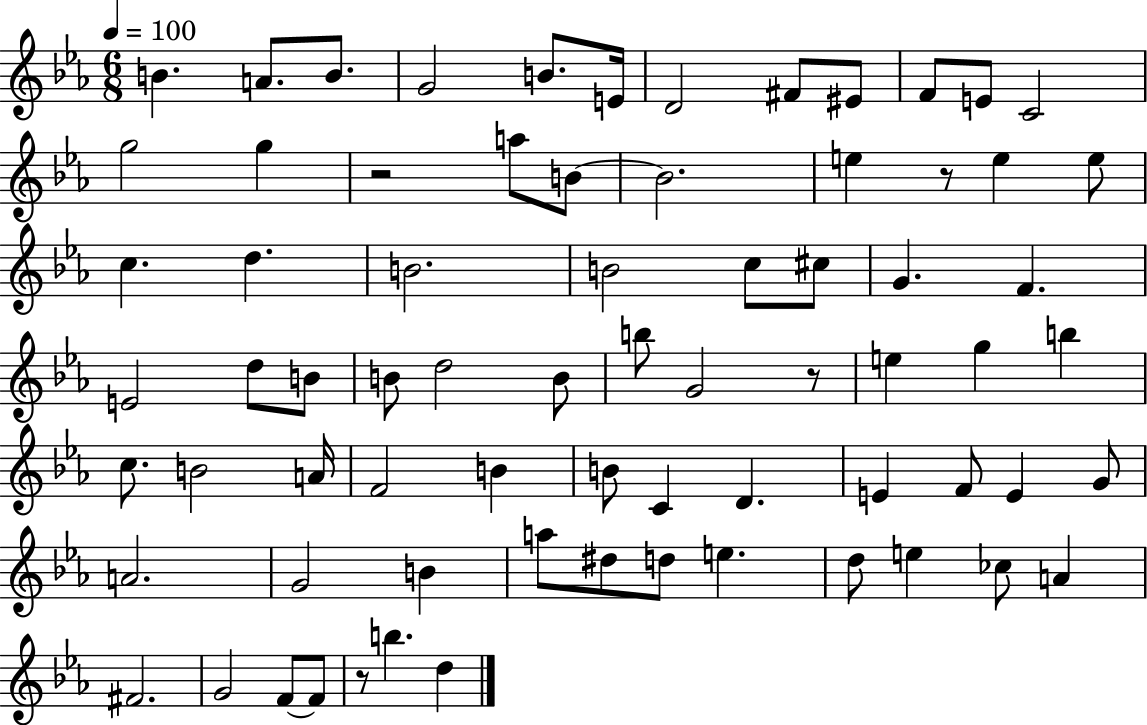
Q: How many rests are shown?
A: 4